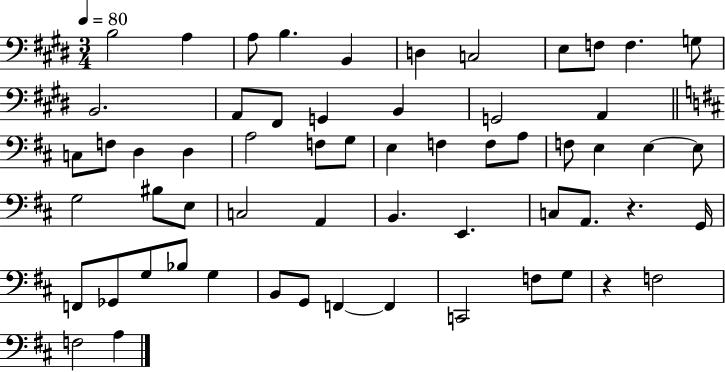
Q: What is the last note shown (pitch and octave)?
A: A3